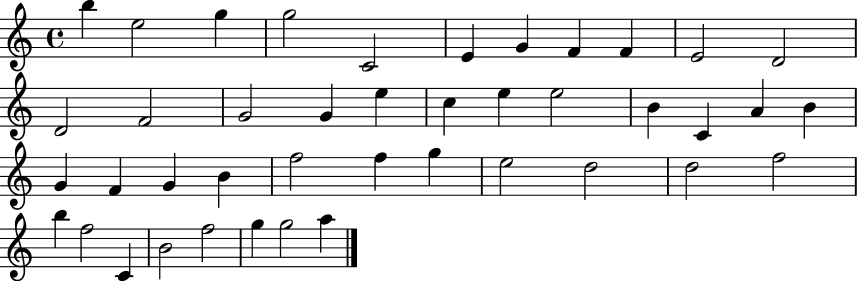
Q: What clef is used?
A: treble